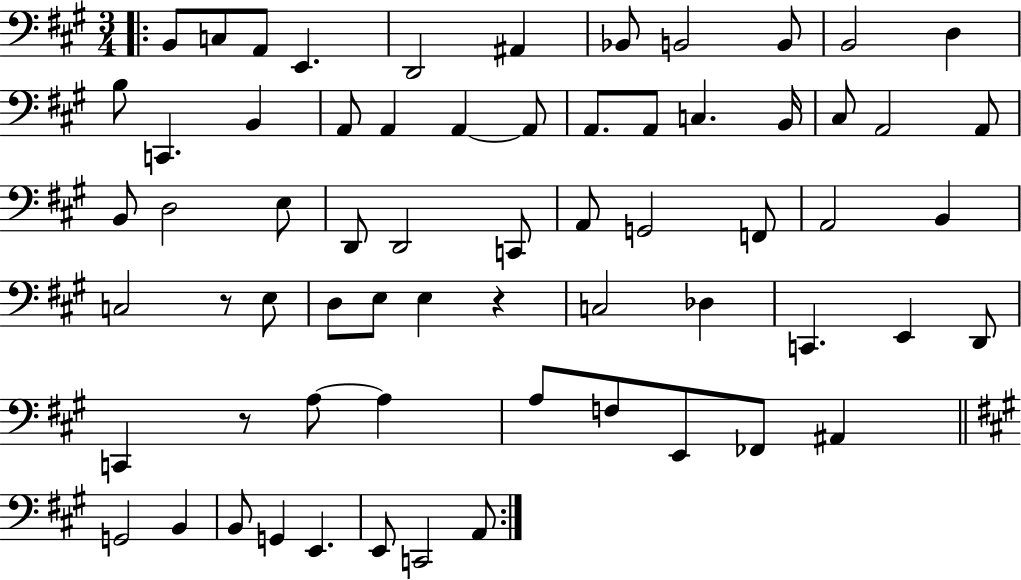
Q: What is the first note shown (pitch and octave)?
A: B2